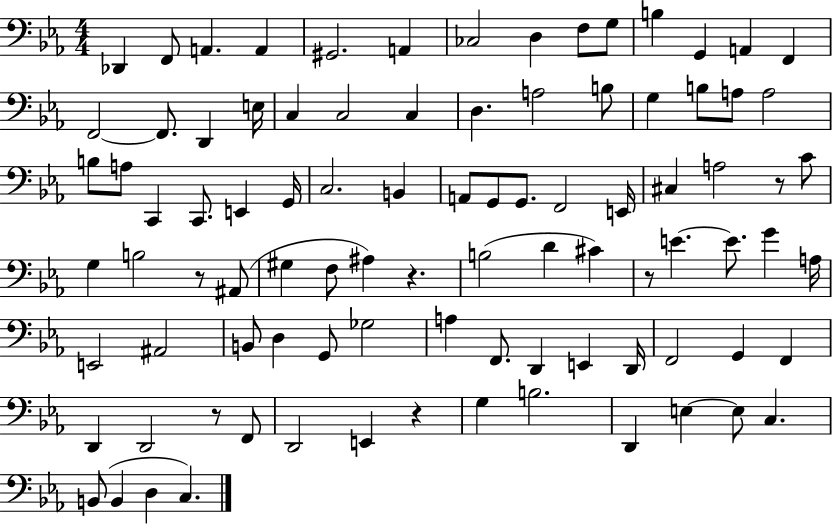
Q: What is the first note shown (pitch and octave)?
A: Db2